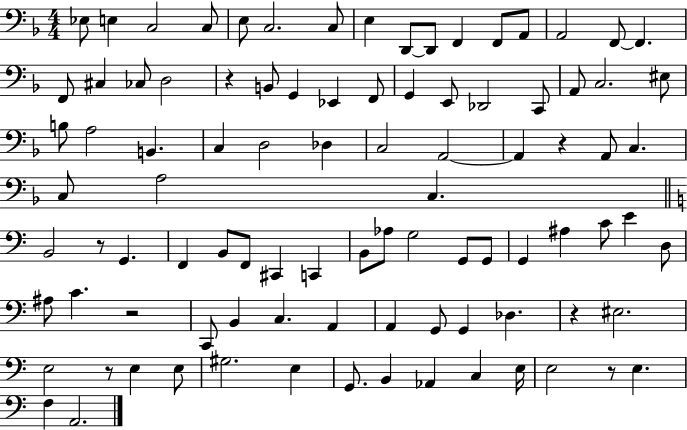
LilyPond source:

{
  \clef bass
  \numericTimeSignature
  \time 4/4
  \key f \major
  ees8 e4 c2 c8 | e8 c2. c8 | e4 d,8~ d,8 f,4 f,8 a,8 | a,2 f,8~ f,4. | \break f,8 cis4 ces8 d2 | r4 b,8 g,4 ees,4 f,8 | g,4 e,8 des,2 c,8 | a,8 c2. eis8 | \break b8 a2 b,4. | c4 d2 des4 | c2 a,2~ | a,4 r4 a,8 c4. | \break c8 a2 c4. | \bar "||" \break \key c \major b,2 r8 g,4. | f,4 b,8 f,8 cis,4 c,4 | b,8 aes8 g2 g,8 g,8 | g,4 ais4 c'8 e'4 d8 | \break ais8 c'4. r2 | c,8 b,4 c4. a,4 | a,4 g,8 g,4 des4. | r4 eis2. | \break e2 r8 e4 e8 | gis2. e4 | g,8. b,4 aes,4 c4 e16 | e2 r8 e4. | \break f4 a,2. | \bar "|."
}